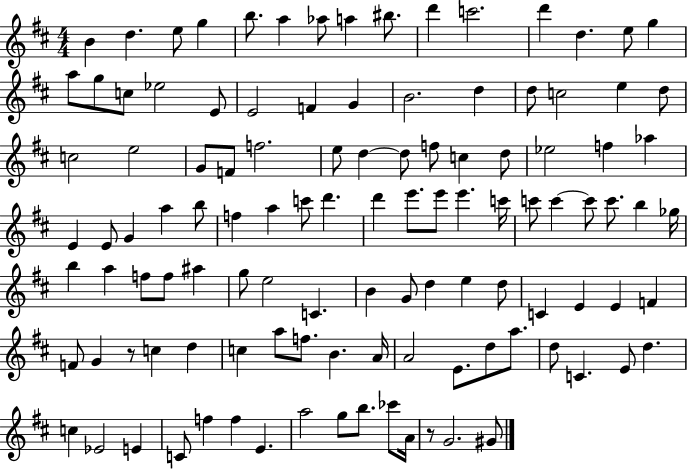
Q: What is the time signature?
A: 4/4